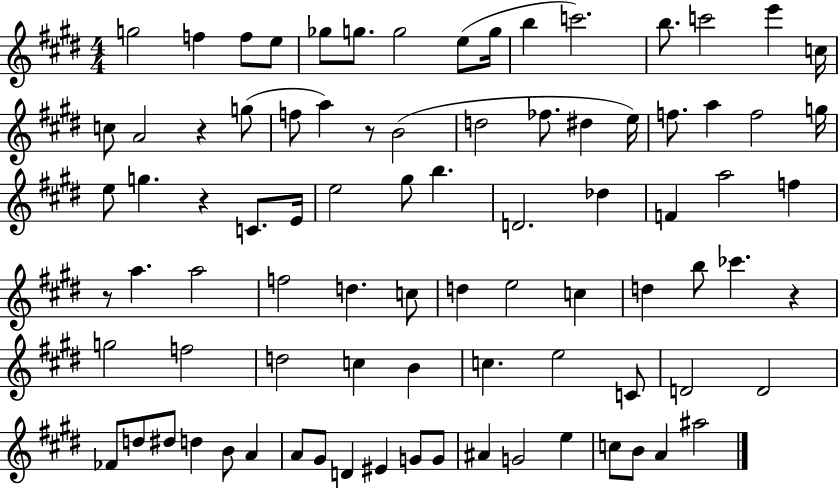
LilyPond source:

{
  \clef treble
  \numericTimeSignature
  \time 4/4
  \key e \major
  g''2 f''4 f''8 e''8 | ges''8 g''8. g''2 e''8( g''16 | b''4 c'''2.) | b''8. c'''2 e'''4 c''16 | \break c''8 a'2 r4 g''8( | f''8 a''4) r8 b'2( | d''2 fes''8. dis''4 e''16) | f''8. a''4 f''2 g''16 | \break e''8 g''4. r4 c'8. e'16 | e''2 gis''8 b''4. | d'2. des''4 | f'4 a''2 f''4 | \break r8 a''4. a''2 | f''2 d''4. c''8 | d''4 e''2 c''4 | d''4 b''8 ces'''4. r4 | \break g''2 f''2 | d''2 c''4 b'4 | c''4. e''2 c'8 | d'2 d'2 | \break fes'8 d''8 dis''8 d''4 b'8 a'4 | a'8 gis'8 d'4 eis'4 g'8 g'8 | ais'4 g'2 e''4 | c''8 b'8 a'4 ais''2 | \break \bar "|."
}